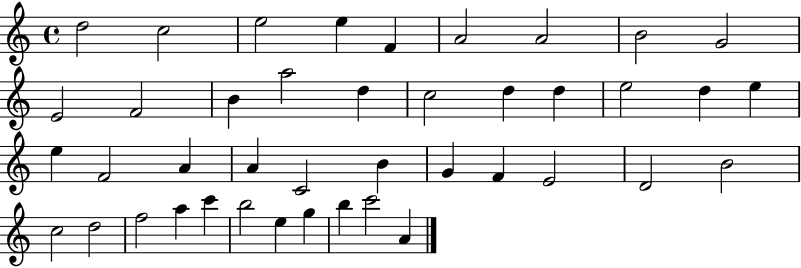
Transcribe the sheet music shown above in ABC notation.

X:1
T:
M:C
L:1/8
K:C
d4 c4 | e4 e2 F2 | A4 A4 | B4 G4 |
E4 F4 | B2 a4 d2 | c4 d2 d2 | e4 d2 e2 |
e2 F4 A2 | A2 C4 B2 | G2 F2 E4 | D4 B4 |
c4 d4 | f4 a2 c'2 | b4 e2 g2 | b2 c'4 A2 |]